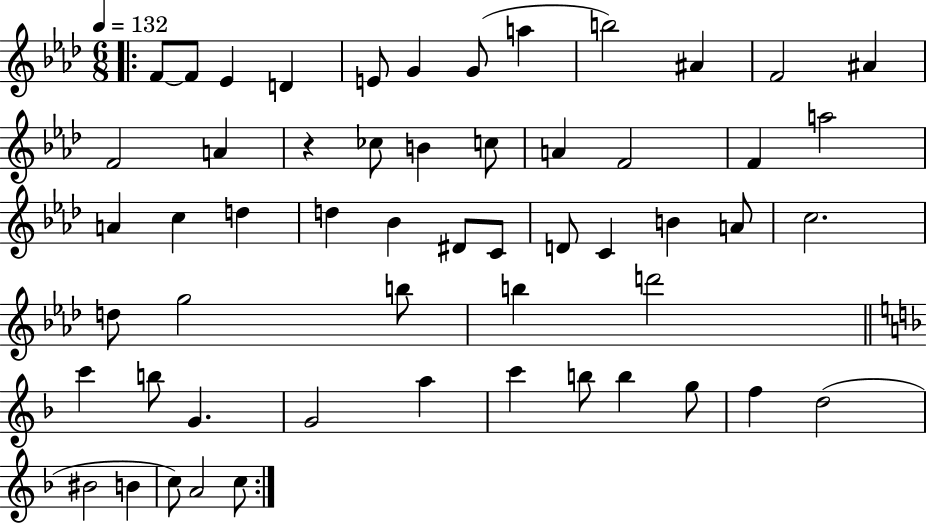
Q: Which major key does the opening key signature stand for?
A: Ab major